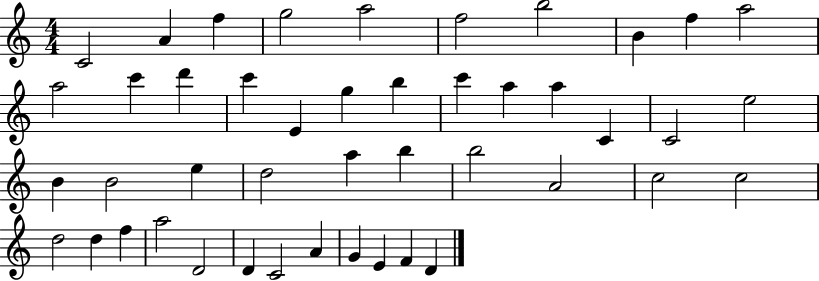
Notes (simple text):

C4/h A4/q F5/q G5/h A5/h F5/h B5/h B4/q F5/q A5/h A5/h C6/q D6/q C6/q E4/q G5/q B5/q C6/q A5/q A5/q C4/q C4/h E5/h B4/q B4/h E5/q D5/h A5/q B5/q B5/h A4/h C5/h C5/h D5/h D5/q F5/q A5/h D4/h D4/q C4/h A4/q G4/q E4/q F4/q D4/q